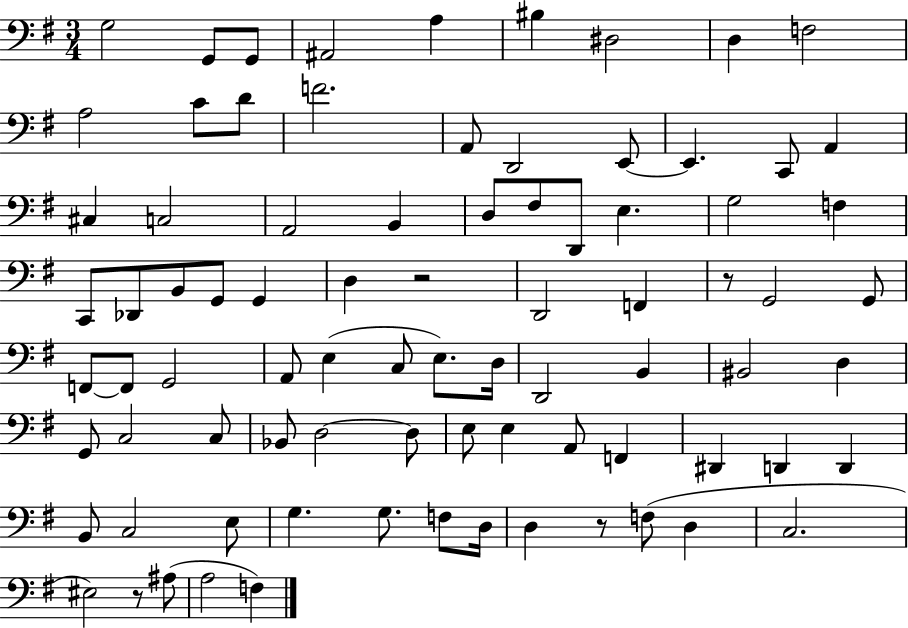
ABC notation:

X:1
T:
M:3/4
L:1/8
K:G clef=bass
G,4 G,, G,, | ^A,,4 =A,2 | ^B,2 ^D,4 | D,2 =F,4 |
A,4 C D | =F6 | A,, D,,4 E,,- | E,,3 C,, A,,2 |
^C,2 =C,4 | A,,4 B,,2 | D, F, D,, E,3 | G,4 =F,2 |
C,, _D,, B,, G,, G,,2 | D,2 z4 | D,,4 =F,,2 | z G,,4 G,, |
=F,,- =F,, G,,4 | A,, (E,2 C, E,3/2) D,/2 | D,,4 B,,2 | ^B,,4 D,2 |
G,, C,4 C, | _B,, D,4- D, | E, E,2 A,, =F,,2 | ^D,,2 =D,,2 =D,,2 |
B,, C,4 E, | G,3 G,3/2 =F, D,/2 | D,2 z (=F, D,2 | C,6 |
^E,4) z (^A, | A,4 =F,2) |]